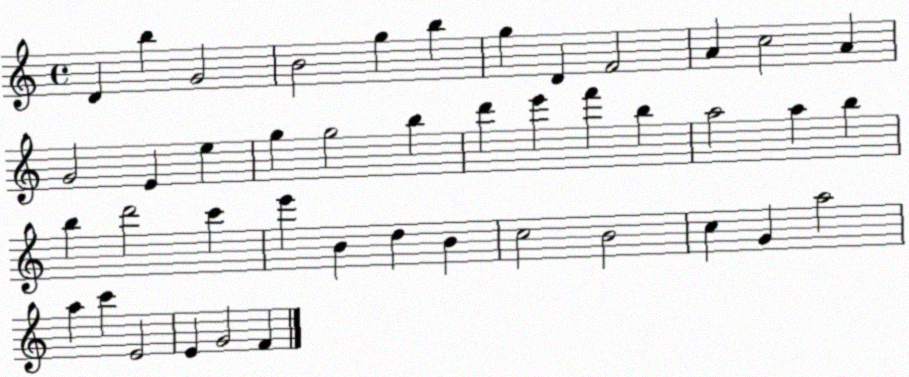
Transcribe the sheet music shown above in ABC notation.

X:1
T:
M:C
L:1/8
K:C
D2 b2 G4 | B4 g2 b2 | g2 D2 F4 | A2 c4 A2 |
G4 E2 e2 | g2 g4 b2 | d'2 e'2 f'2 b2 | a4 a2 b2 |
b2 d'4 c'2 | e'2 B2 d2 B2 | c4 B4 | c2 G2 a4 |
a2 c'2 E4 | E2 G4 F2 |]